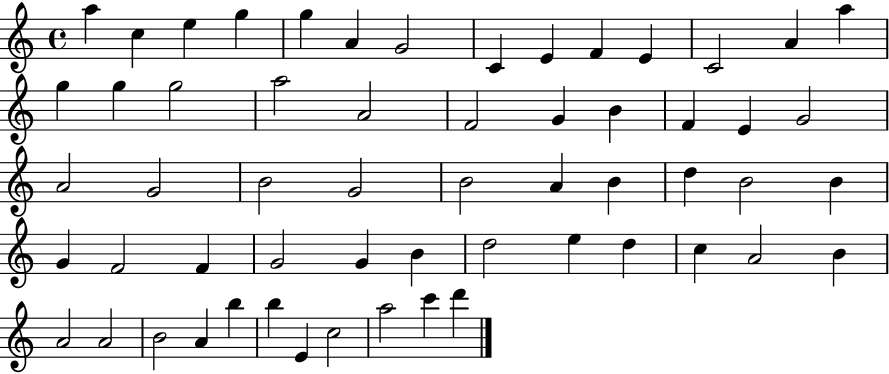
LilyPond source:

{
  \clef treble
  \time 4/4
  \defaultTimeSignature
  \key c \major
  a''4 c''4 e''4 g''4 | g''4 a'4 g'2 | c'4 e'4 f'4 e'4 | c'2 a'4 a''4 | \break g''4 g''4 g''2 | a''2 a'2 | f'2 g'4 b'4 | f'4 e'4 g'2 | \break a'2 g'2 | b'2 g'2 | b'2 a'4 b'4 | d''4 b'2 b'4 | \break g'4 f'2 f'4 | g'2 g'4 b'4 | d''2 e''4 d''4 | c''4 a'2 b'4 | \break a'2 a'2 | b'2 a'4 b''4 | b''4 e'4 c''2 | a''2 c'''4 d'''4 | \break \bar "|."
}